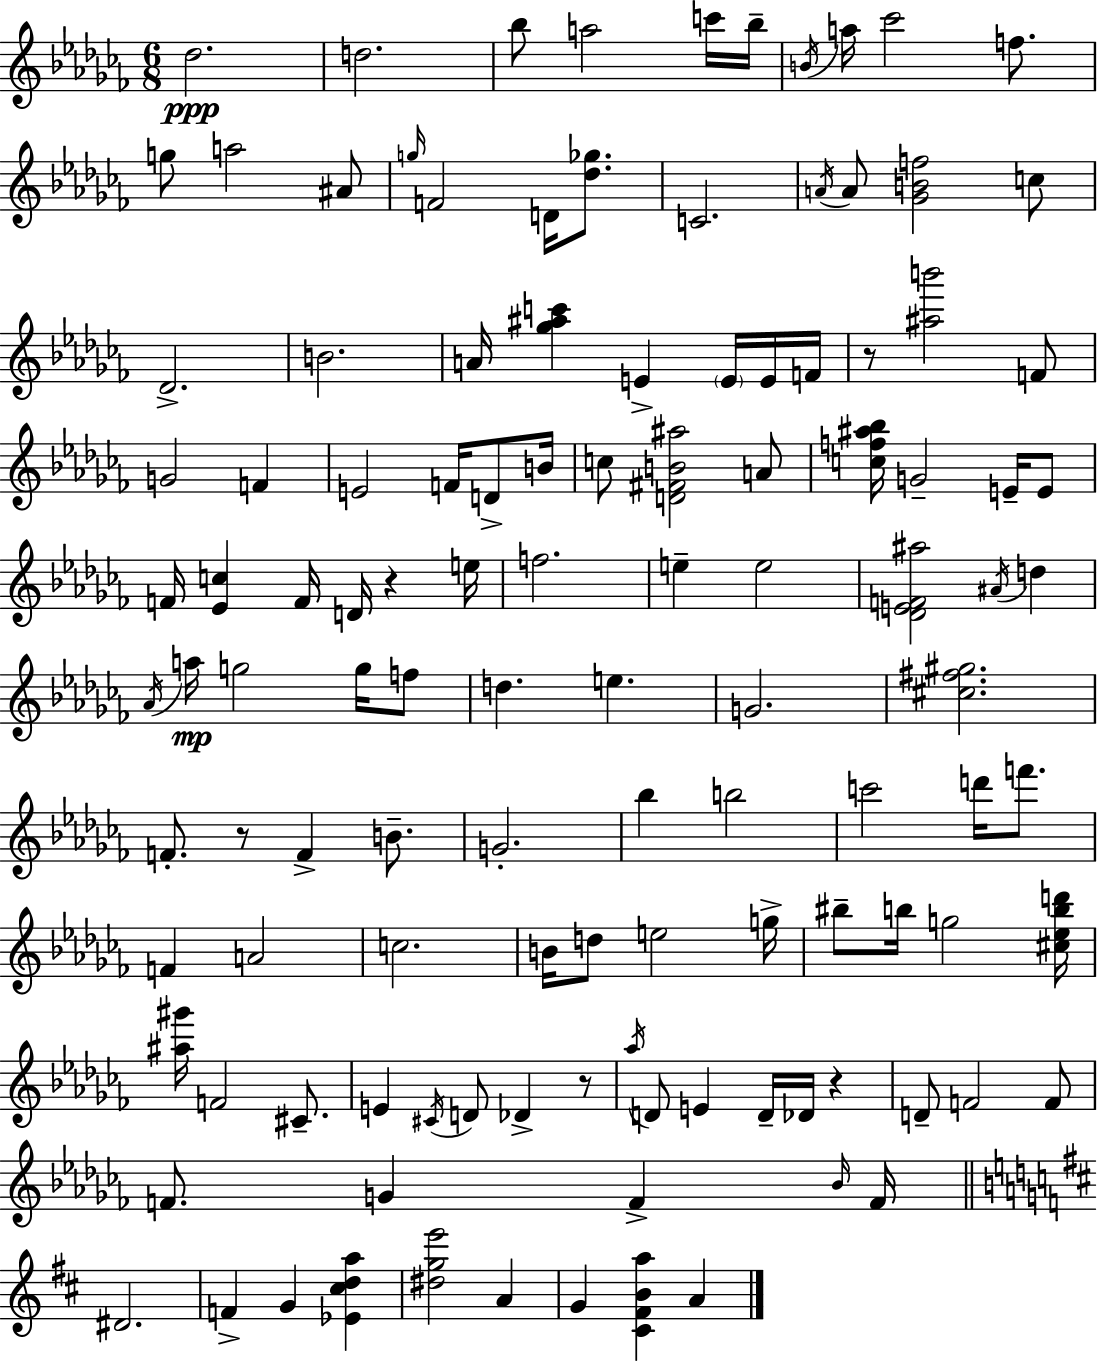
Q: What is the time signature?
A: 6/8